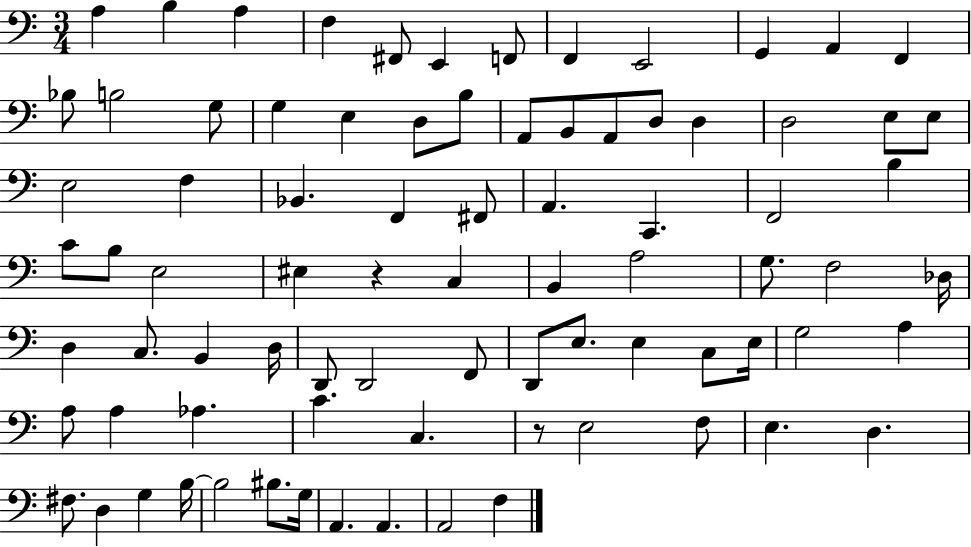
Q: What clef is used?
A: bass